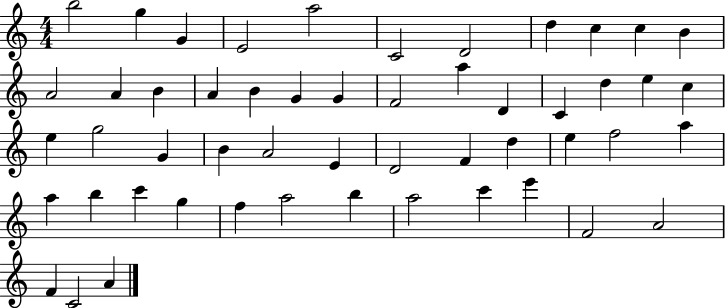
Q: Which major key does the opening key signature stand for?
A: C major